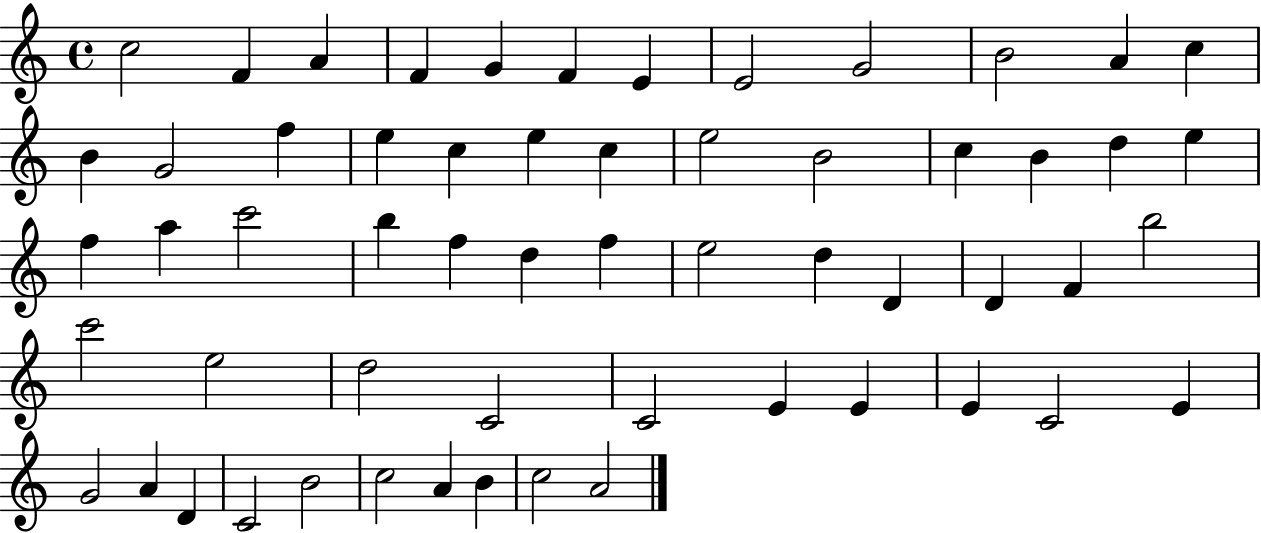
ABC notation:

X:1
T:
M:C
L:1/8
K:C
c4 F2 A2 | F2 G2 F2 E2 | E4 G4 | B4 A2 c2 |
B2 G4 f2 | e2 c2 e2 c2 | e4 B4 | c2 B2 d2 e2 |
f2 a2 c'4 | b2 f2 d2 f2 | e4 d2 D2 | D2 F2 b4 |
c'4 e4 | d4 C4 | C4 E2 E2 | E2 C4 E2 |
G4 A2 D2 | C4 B4 | c4 A2 B2 | c4 A4 |]